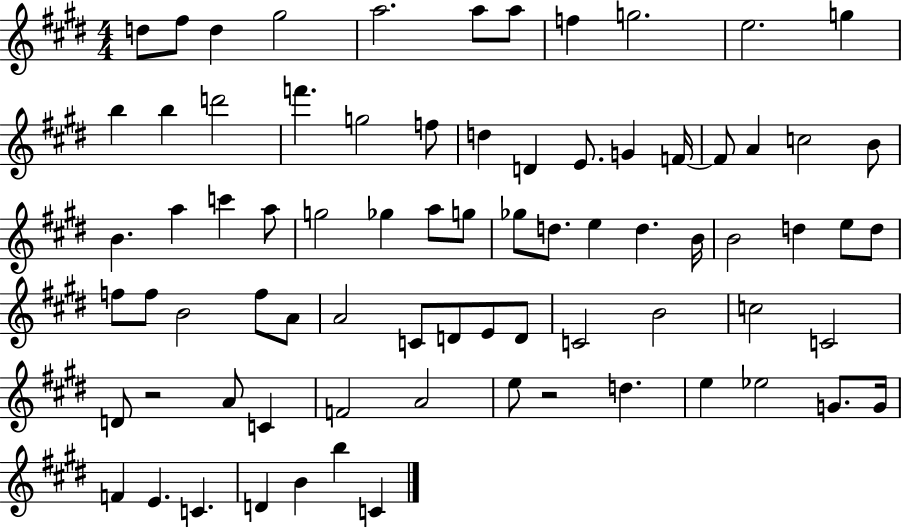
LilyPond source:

{
  \clef treble
  \numericTimeSignature
  \time 4/4
  \key e \major
  d''8 fis''8 d''4 gis''2 | a''2. a''8 a''8 | f''4 g''2. | e''2. g''4 | \break b''4 b''4 d'''2 | f'''4. g''2 f''8 | d''4 d'4 e'8. g'4 f'16~ | f'8 a'4 c''2 b'8 | \break b'4. a''4 c'''4 a''8 | g''2 ges''4 a''8 g''8 | ges''8 d''8. e''4 d''4. b'16 | b'2 d''4 e''8 d''8 | \break f''8 f''8 b'2 f''8 a'8 | a'2 c'8 d'8 e'8 d'8 | c'2 b'2 | c''2 c'2 | \break d'8 r2 a'8 c'4 | f'2 a'2 | e''8 r2 d''4. | e''4 ees''2 g'8. g'16 | \break f'4 e'4. c'4. | d'4 b'4 b''4 c'4 | \bar "|."
}